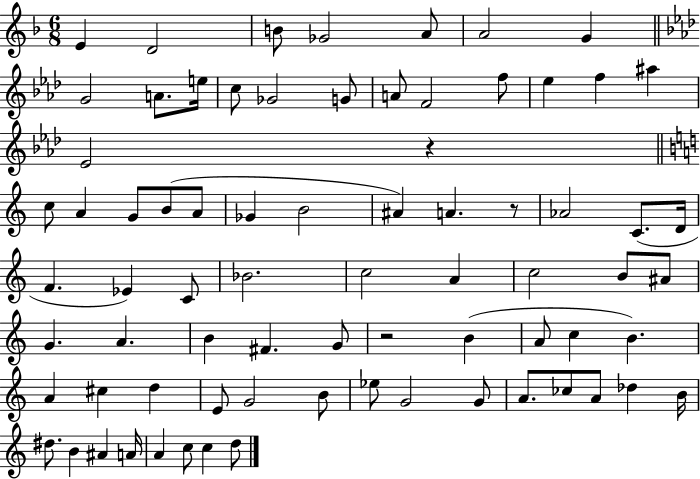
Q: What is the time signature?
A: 6/8